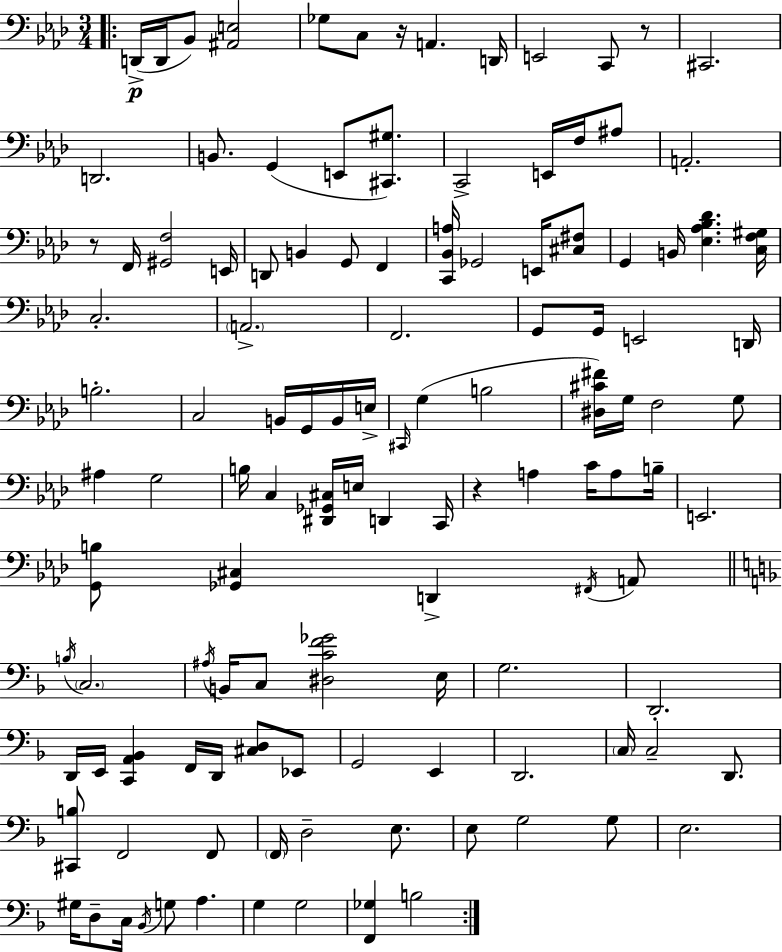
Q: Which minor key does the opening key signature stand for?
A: F minor